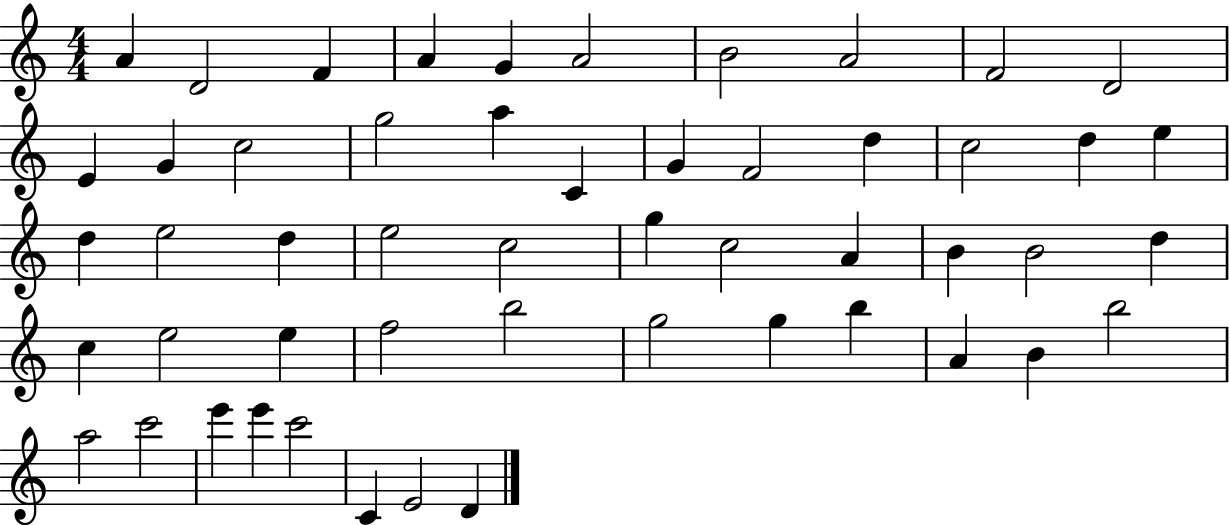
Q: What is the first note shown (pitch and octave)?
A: A4